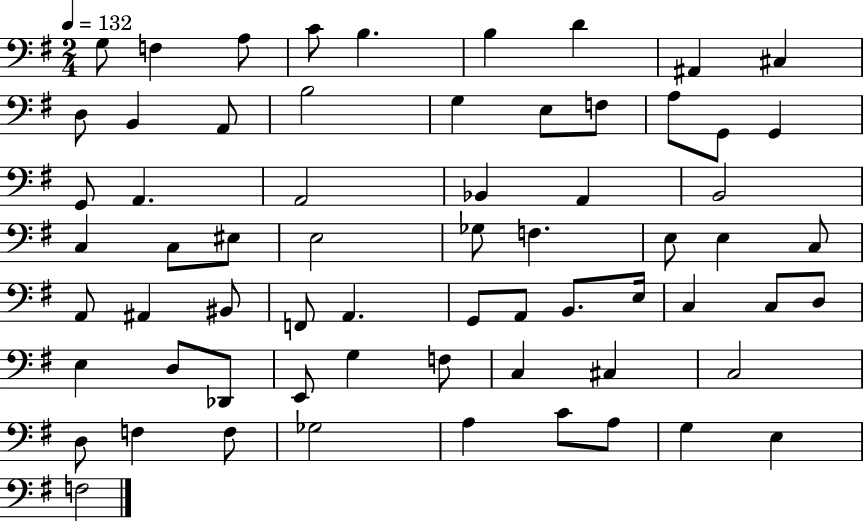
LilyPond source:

{
  \clef bass
  \numericTimeSignature
  \time 2/4
  \key g \major
  \tempo 4 = 132
  g8 f4 a8 | c'8 b4. | b4 d'4 | ais,4 cis4 | \break d8 b,4 a,8 | b2 | g4 e8 f8 | a8 g,8 g,4 | \break g,8 a,4. | a,2 | bes,4 a,4 | b,2 | \break c4 c8 eis8 | e2 | ges8 f4. | e8 e4 c8 | \break a,8 ais,4 bis,8 | f,8 a,4. | g,8 a,8 b,8. e16 | c4 c8 d8 | \break e4 d8 des,8 | e,8 g4 f8 | c4 cis4 | c2 | \break d8 f4 f8 | ges2 | a4 c'8 a8 | g4 e4 | \break f2 | \bar "|."
}